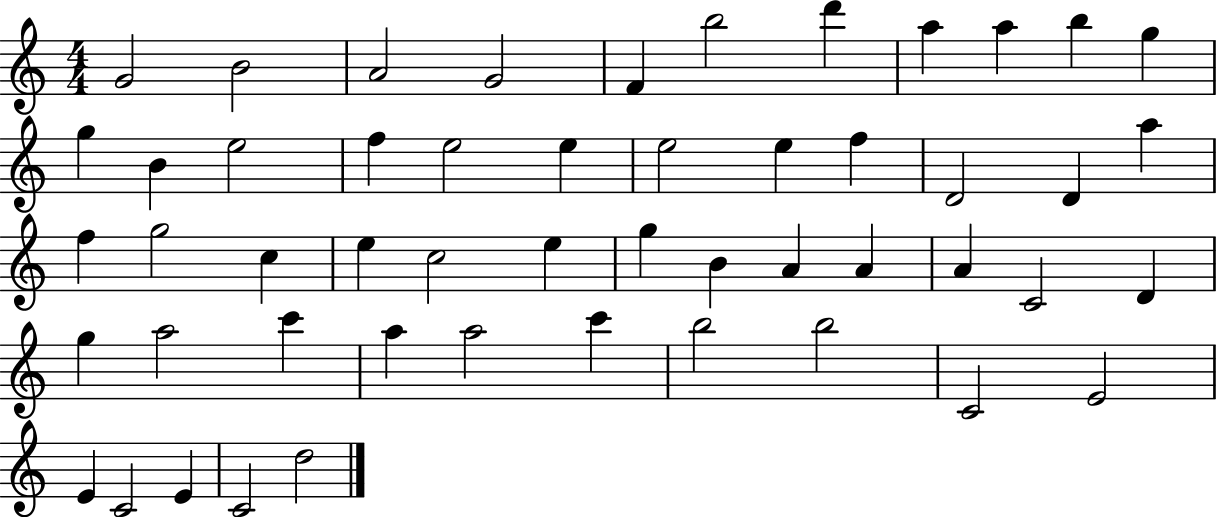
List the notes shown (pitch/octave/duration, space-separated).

G4/h B4/h A4/h G4/h F4/q B5/h D6/q A5/q A5/q B5/q G5/q G5/q B4/q E5/h F5/q E5/h E5/q E5/h E5/q F5/q D4/h D4/q A5/q F5/q G5/h C5/q E5/q C5/h E5/q G5/q B4/q A4/q A4/q A4/q C4/h D4/q G5/q A5/h C6/q A5/q A5/h C6/q B5/h B5/h C4/h E4/h E4/q C4/h E4/q C4/h D5/h